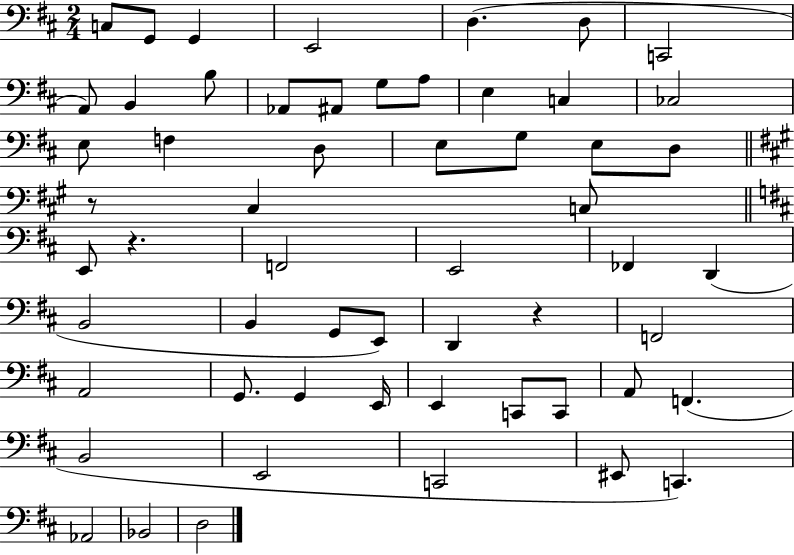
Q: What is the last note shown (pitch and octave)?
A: D3